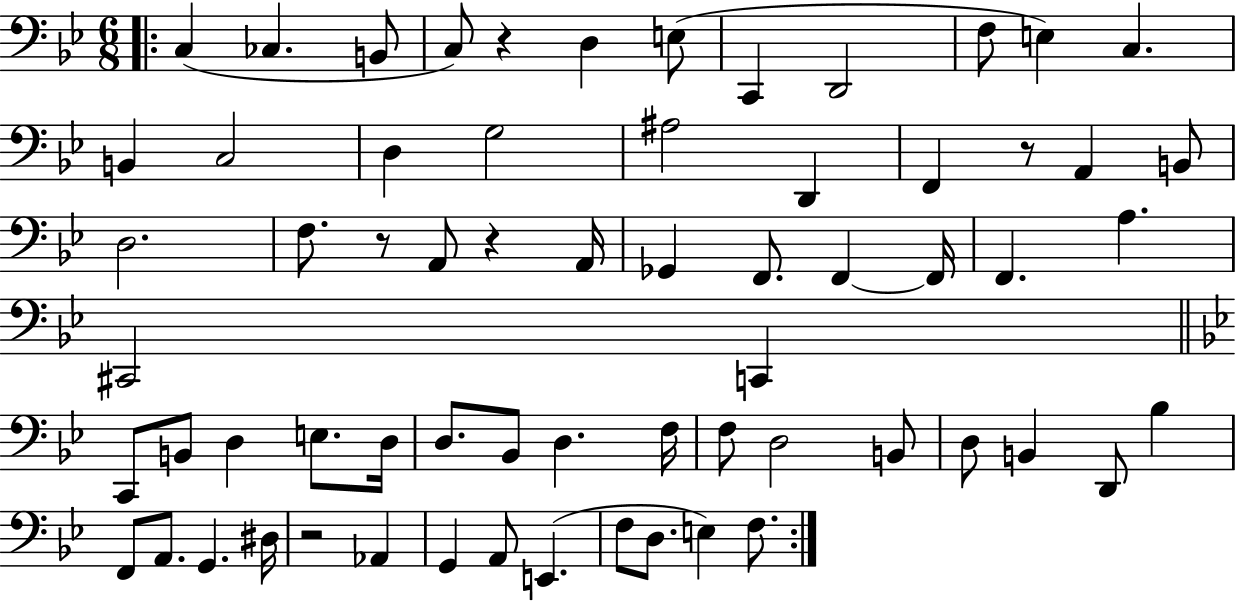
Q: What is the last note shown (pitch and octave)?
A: F3